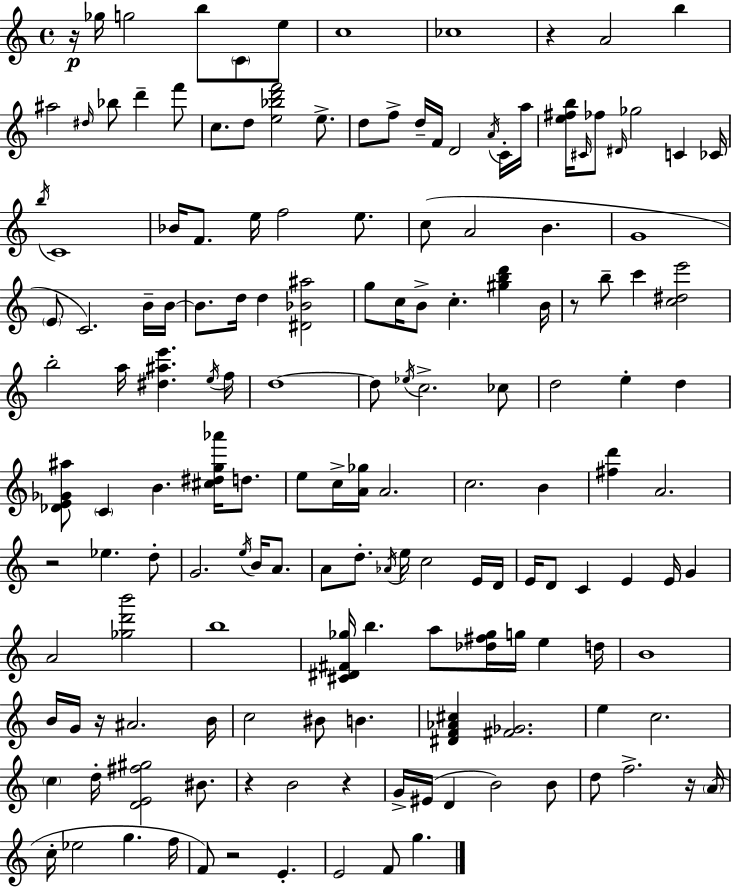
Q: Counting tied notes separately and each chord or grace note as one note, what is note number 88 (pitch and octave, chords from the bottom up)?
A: Eb5